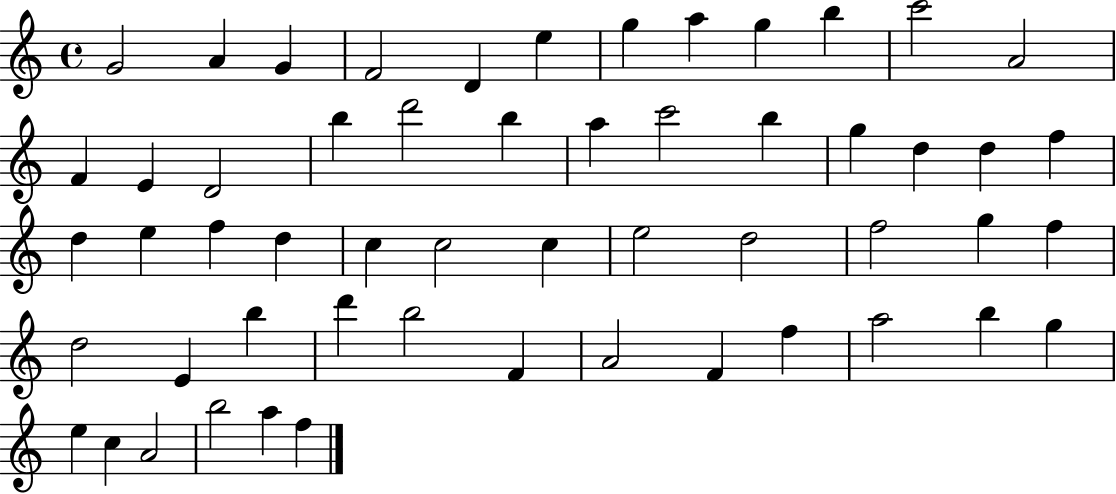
X:1
T:
M:C
L:1/8
K:C
G4 A2 G2 | F4 D2 e2 | g2 a2 g2 b2 | c'4 A4 |
F2 E2 D4 | b2 d'4 b2 | a2 c'4 b2 | g2 d2 d2 f2 |
d2 e2 f2 d2 | c2 c4 c2 | e4 d4 | f4 g2 f2 |
d4 E2 b2 | d'2 b4 F2 | A4 F2 f2 | a4 b2 g2 |
e2 c2 A4 | b4 a2 f2 |]